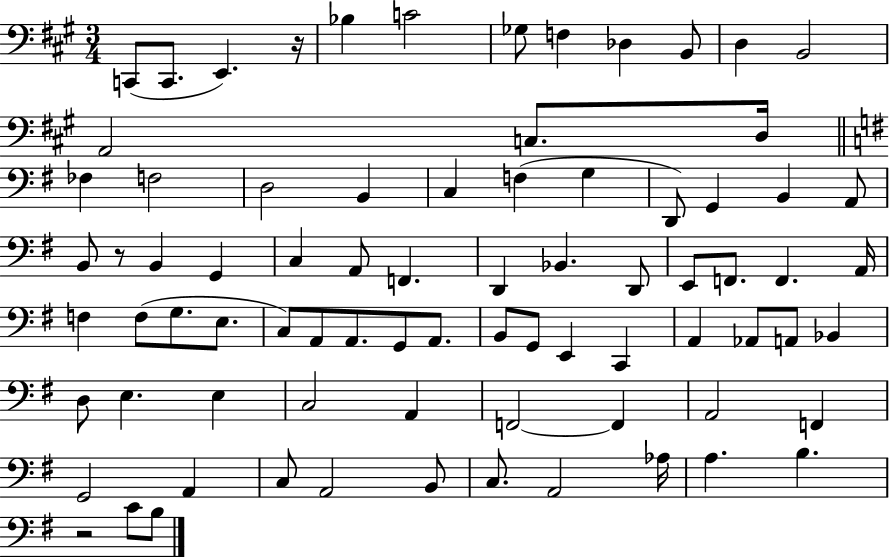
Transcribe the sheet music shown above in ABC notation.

X:1
T:
M:3/4
L:1/8
K:A clef=bass
(=C,, =C,,3/2 E,,3) z/2 | _B,2 =C4 | _G, =F,2 _D,2 B,, | D,2 B,,4 |
A,,4 =C,3/2 D,/2 ||
K:Em clef=bass
_F,2 =F,4 | D,4 B,,2 | C,2 (=F,2 G,2 | D,,) G,,2 B,,2 A,, |
B,, z B,,2 G,,2 | C,2 A,, =F,,3 | D,,2 _B,,3 D,, | E,, =F,,3/2 =F,,3 A,,/2 |
=F,2 (=F, G,3/2 E,3/2 | C,) A,, A,,3/2 G,, A,,3/2 | B,, G,, E,,2 C,,2 | A,,2 _A,, =A,, _B,,2 |
D, E,3 E,2 | C,4 A,,2 | =F,,4- =F,,2 | A,,4 =F,,2 |
G,,4 A,,2 | C, A,,4 B,, | C,3/2 A,,4 _A,/2 | A,3 B,3 |
z4 C B, |]